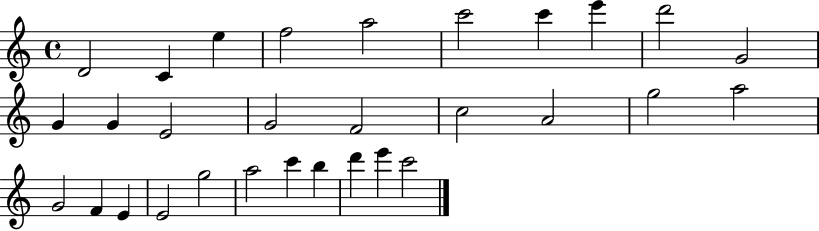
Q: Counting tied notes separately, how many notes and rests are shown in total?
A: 30